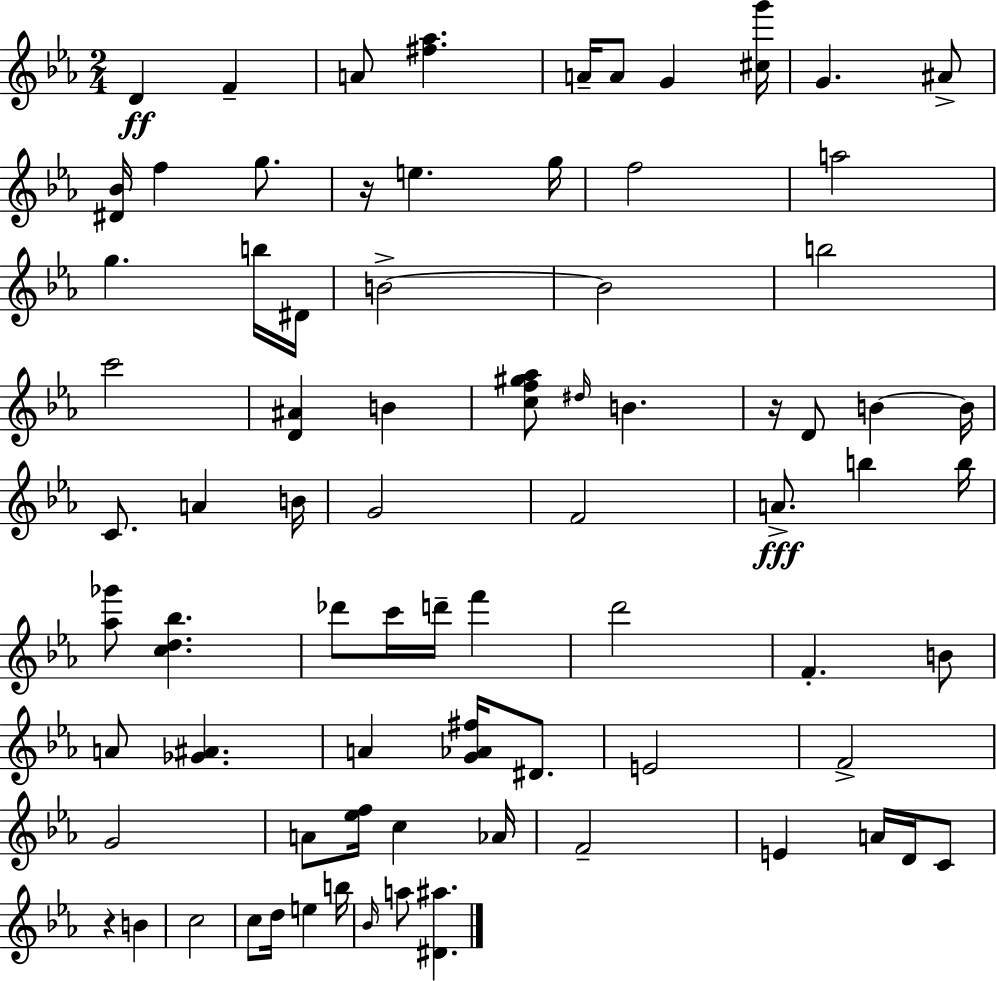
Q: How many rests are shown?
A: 3